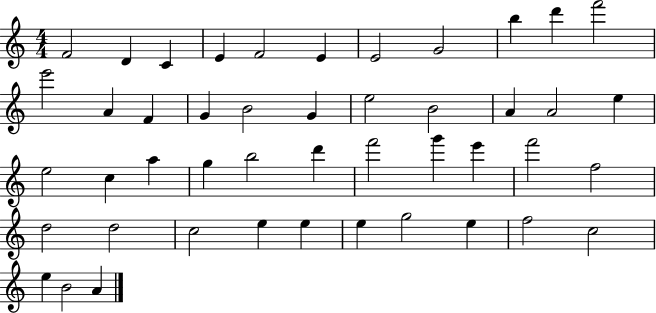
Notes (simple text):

F4/h D4/q C4/q E4/q F4/h E4/q E4/h G4/h B5/q D6/q F6/h E6/h A4/q F4/q G4/q B4/h G4/q E5/h B4/h A4/q A4/h E5/q E5/h C5/q A5/q G5/q B5/h D6/q F6/h G6/q E6/q F6/h F5/h D5/h D5/h C5/h E5/q E5/q E5/q G5/h E5/q F5/h C5/h E5/q B4/h A4/q